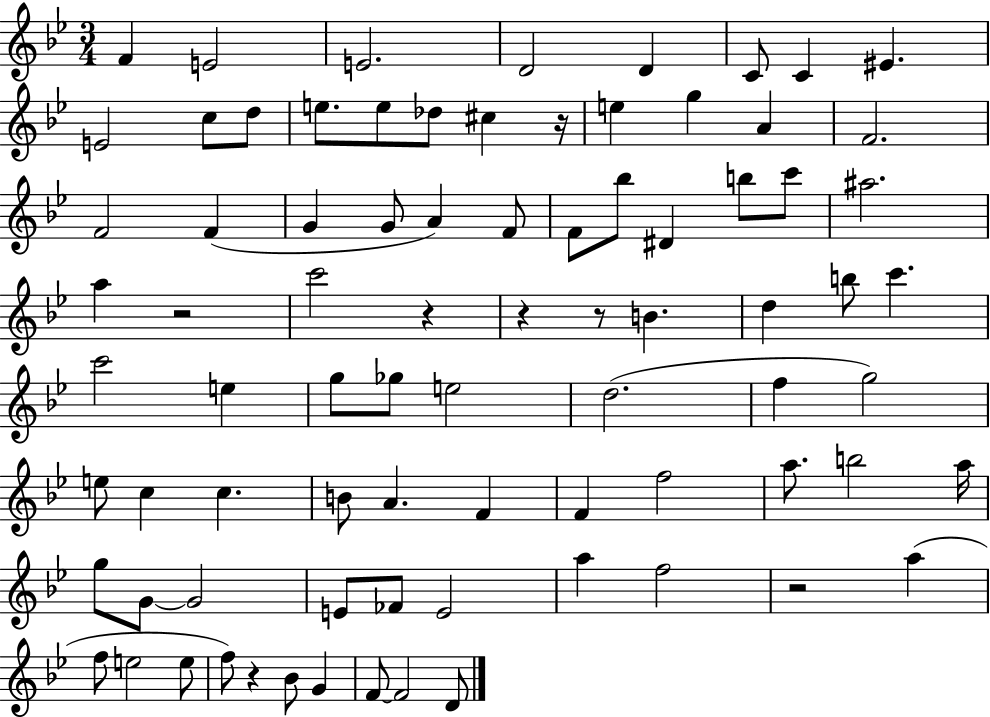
X:1
T:
M:3/4
L:1/8
K:Bb
F2 =E4 | =E6 | D4 D2 | C C2 ^E3 |
=E4 c d | =e3/2 =e _d ^c2 z/2 | =e2 g2 A2 | F6 |
F4 (F2 | G2 G A2) F | F b ^D2 =b c' | ^a6 |
a2 z4 | c'4 z2 | z2 z =B3 | d2 =b c'3 |
c'4 =e2 | g _g =e4 | (d6 | f2 g4) |
=e c2 c3 | =B A3 F2 | F2 f4 | a3/2 =b4 a/2 |
g G- G4 | =E _F =E4 | a2 f4 | z4 (a2 |
f =e4 =e | f) z2 B G2 | F- F4 D |]